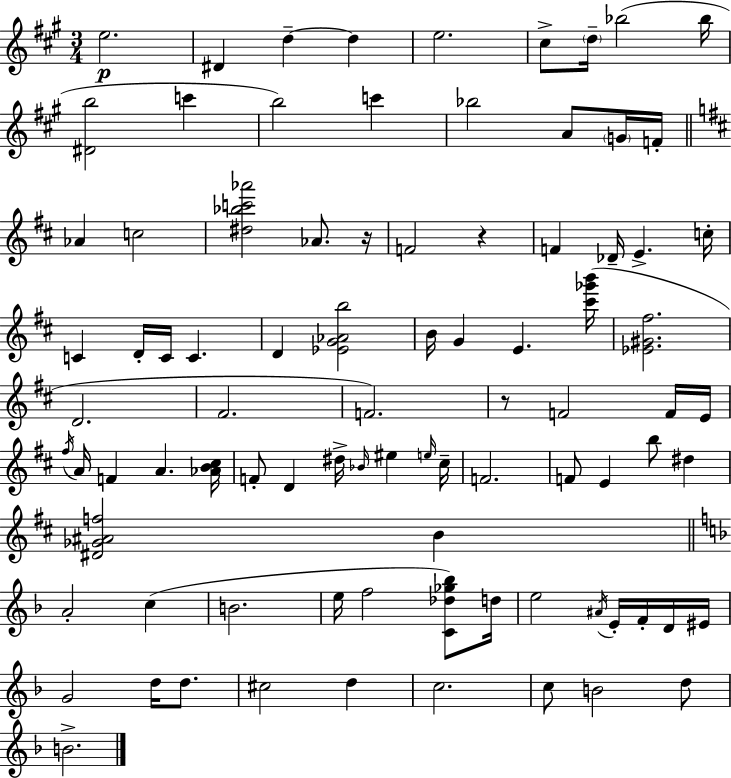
E5/h. D#4/q D5/q D5/q E5/h. C#5/e D5/s Bb5/h Bb5/s [D#4,B5]/h C6/q B5/h C6/q Bb5/h A4/e G4/s F4/s Ab4/q C5/h [D#5,Bb5,C6,Ab6]/h Ab4/e. R/s F4/h R/q F4/q Db4/s E4/q. C5/s C4/q D4/s C4/s C4/q. D4/q [Eb4,G4,Ab4,B5]/h B4/s G4/q E4/q. [C#6,Gb6,B6]/s [Eb4,G#4,F#5]/h. D4/h. F#4/h. F4/h. R/e F4/h F4/s E4/s {F#5/s} A4/s F4/q A4/q. [Ab4,B4,C#5]/s F4/e D4/q D#5/s {Bb4/s} E#5/q {E5/s} C#5/s F4/h. F4/e E4/q B5/e D#5/q [D#4,Gb4,A#4,F5]/h B4/q A4/h C5/q B4/h. E5/s F5/h [C4,Db5,Gb5,Bb5]/e D5/s E5/h {A#4/s} E4/s F4/s D4/s E#4/s G4/h D5/s D5/e. C#5/h D5/q C5/h. C5/e B4/h D5/e B4/h.